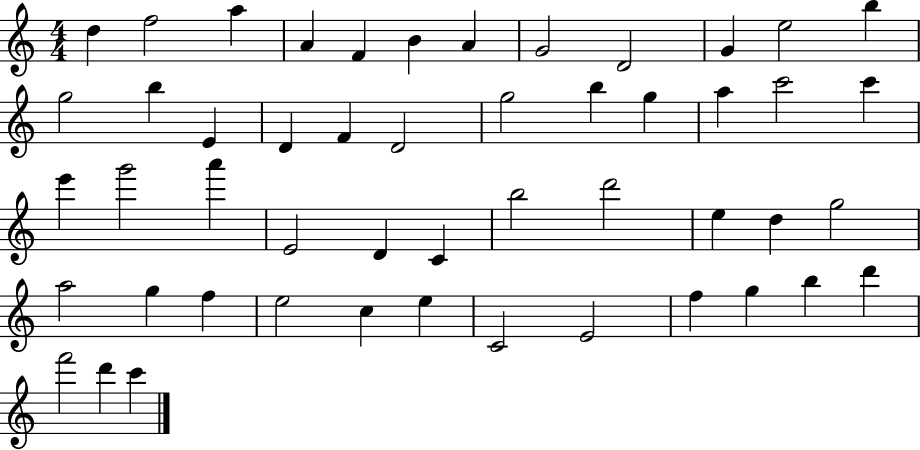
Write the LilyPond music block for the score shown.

{
  \clef treble
  \numericTimeSignature
  \time 4/4
  \key c \major
  d''4 f''2 a''4 | a'4 f'4 b'4 a'4 | g'2 d'2 | g'4 e''2 b''4 | \break g''2 b''4 e'4 | d'4 f'4 d'2 | g''2 b''4 g''4 | a''4 c'''2 c'''4 | \break e'''4 g'''2 a'''4 | e'2 d'4 c'4 | b''2 d'''2 | e''4 d''4 g''2 | \break a''2 g''4 f''4 | e''2 c''4 e''4 | c'2 e'2 | f''4 g''4 b''4 d'''4 | \break f'''2 d'''4 c'''4 | \bar "|."
}